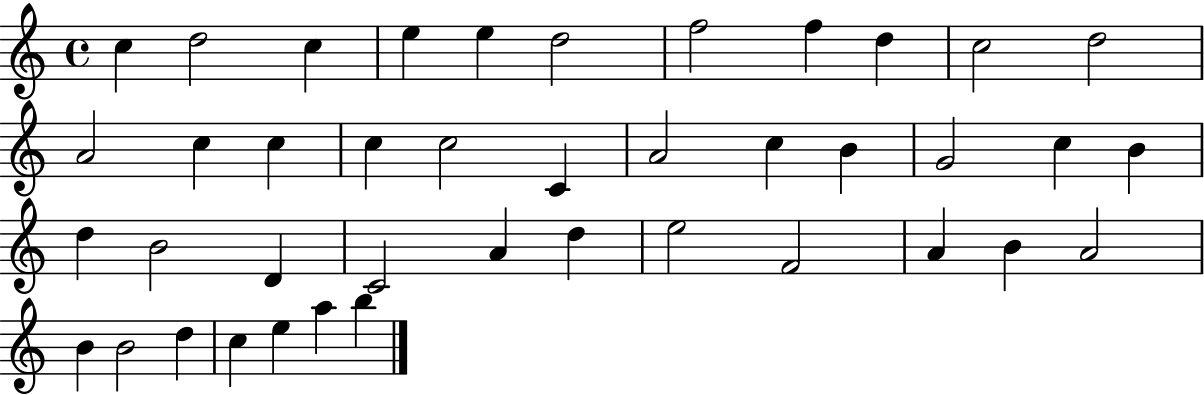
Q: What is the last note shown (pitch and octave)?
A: B5